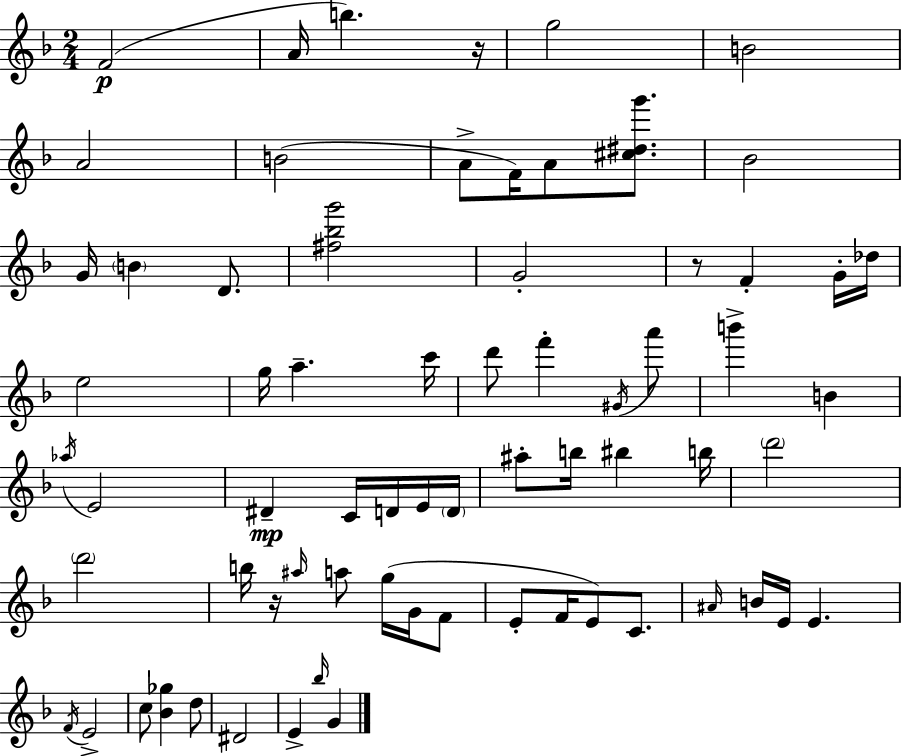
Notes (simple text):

F4/h A4/s B5/q. R/s G5/h B4/h A4/h B4/h A4/e F4/s A4/e [C#5,D#5,G6]/e. Bb4/h G4/s B4/q D4/e. [F#5,Bb5,G6]/h G4/h R/e F4/q G4/s Db5/s E5/h G5/s A5/q. C6/s D6/e F6/q {G#4/s} A6/e B6/q B4/q {Ab5/s} E4/h D#4/q C4/s D4/s E4/s D4/s A#5/e B5/s B#5/q B5/s D6/h D6/h B5/s R/s {A#5/s} A5/e G5/s G4/s F4/e E4/e F4/s E4/e C4/e. {A#4/s} B4/s E4/s E4/q. {F4/s} E4/h C5/e [Bb4,Gb5]/q D5/e D#4/h E4/q {Bb5/s} G4/q